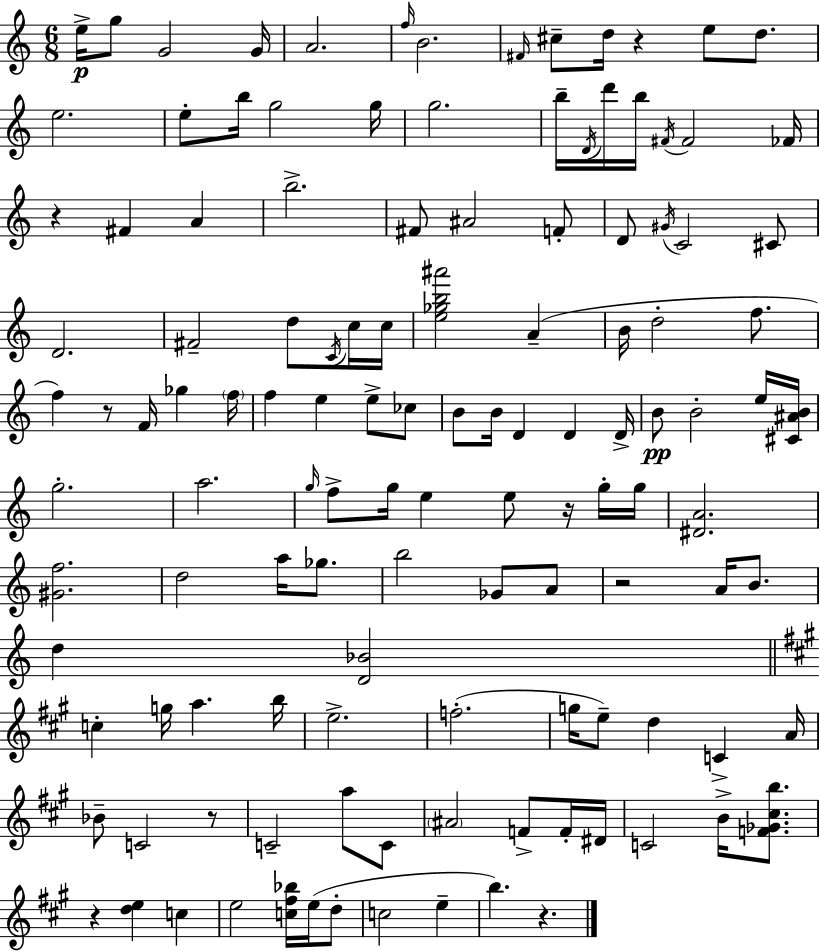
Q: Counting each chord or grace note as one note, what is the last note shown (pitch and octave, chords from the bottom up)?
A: B5